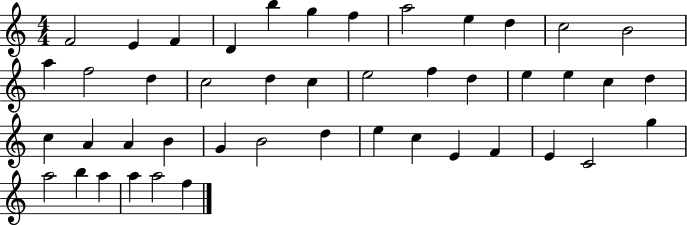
{
  \clef treble
  \numericTimeSignature
  \time 4/4
  \key c \major
  f'2 e'4 f'4 | d'4 b''4 g''4 f''4 | a''2 e''4 d''4 | c''2 b'2 | \break a''4 f''2 d''4 | c''2 d''4 c''4 | e''2 f''4 d''4 | e''4 e''4 c''4 d''4 | \break c''4 a'4 a'4 b'4 | g'4 b'2 d''4 | e''4 c''4 e'4 f'4 | e'4 c'2 g''4 | \break a''2 b''4 a''4 | a''4 a''2 f''4 | \bar "|."
}